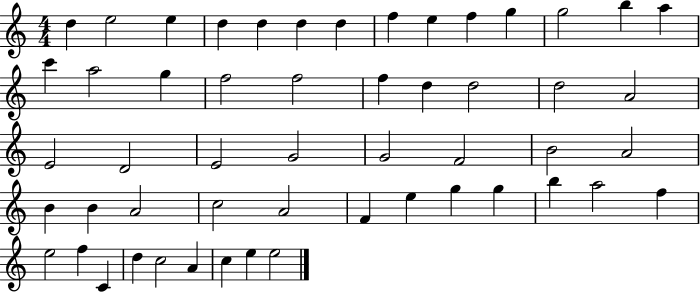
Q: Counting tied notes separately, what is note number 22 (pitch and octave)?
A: D5